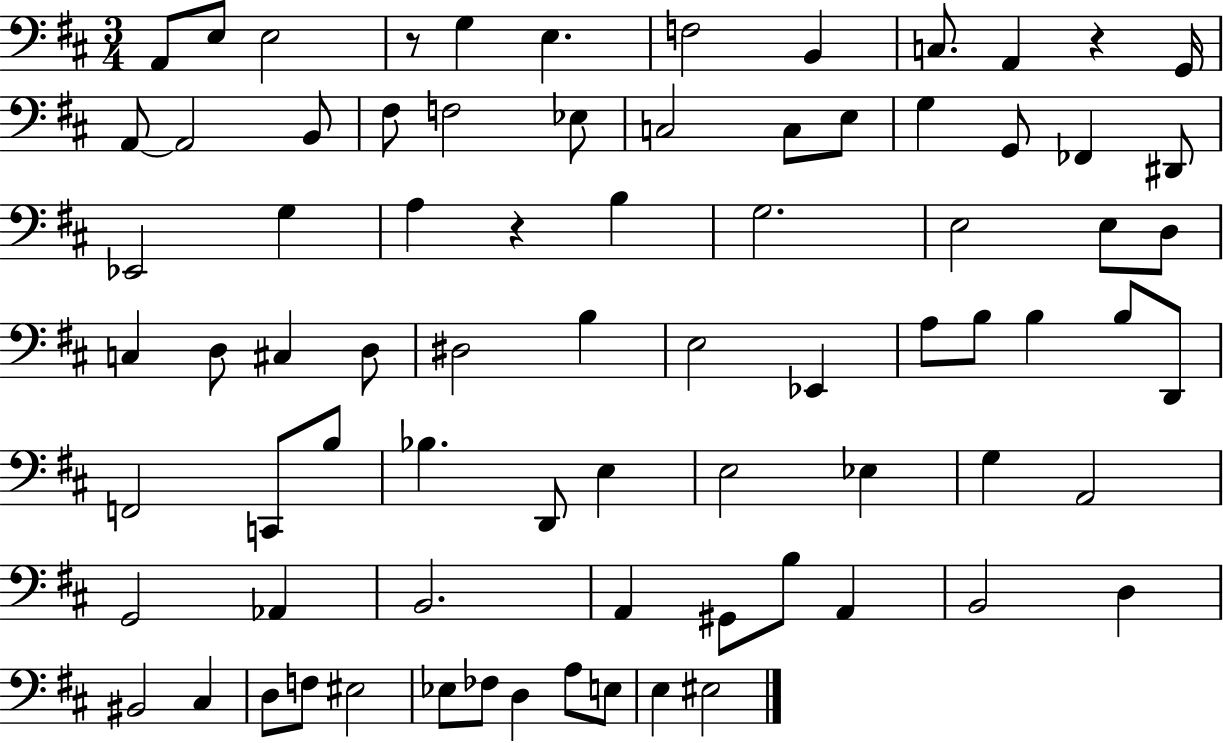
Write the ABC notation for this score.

X:1
T:
M:3/4
L:1/8
K:D clef=bass
A,, E, E,4 | z G,2 E,3 | =F,4 B,,2 | =C,3/2 A,,2 z2 G,,/2 |
A,,- A,,4 B,, | F, =F,4 _E, | =C,4 =C, E, | G,2 G,, _F,,2 ^D,, |
_E,,4 G,2 | A,2 z2 B,2 | G,6 | E,4 E, D, |
=C,2 D, ^C,2 D, | ^D,4 B,2 | E,4 _E,,2 | A, B, B,2 B, D,, |
=F,,4 =C,, B, | _B,3 D,, E,2 | E,4 _E,2 | G,2 A,,4 |
G,,4 _A,,2 | B,,6 | A,,2 ^G,, B, A,,2 | B,,4 D,2 |
^B,,4 C,2 | D, =F, ^E,4 | _E, _F, D,2 A, =E, | E,2 ^E,4 |]